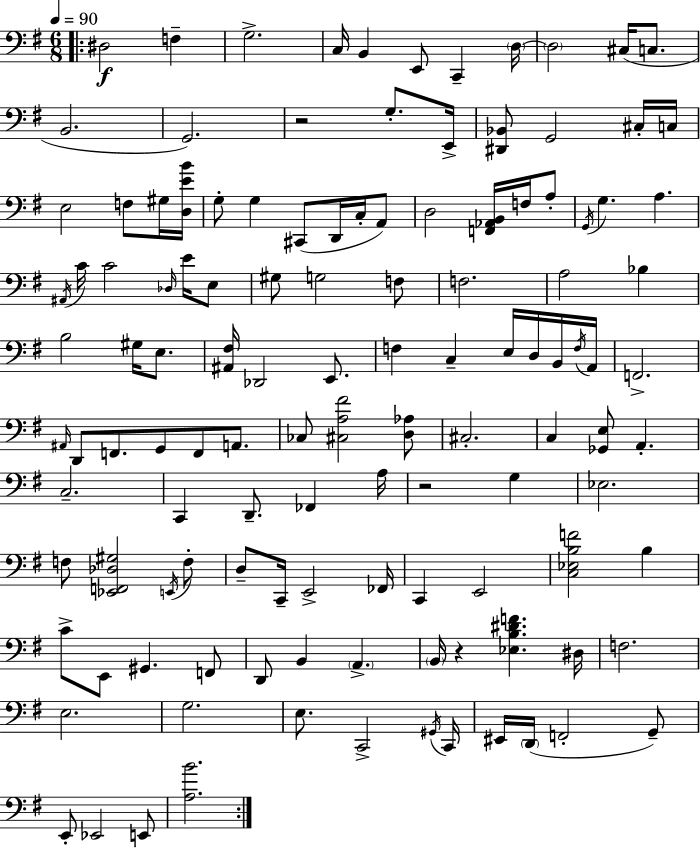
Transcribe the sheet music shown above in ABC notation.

X:1
T:
M:6/8
L:1/8
Q:1/4=90
K:Em clef=bass
|: !f!^D,4 !tenuto!=F,2 | !accent!G,6 | C,/2 B,,2 E,, !tenuto!C,,2 D,/2- | D,4 (^C,/2 =C,3/2 |
B,,6 | G,,6) | z4 .G,3/2 !accent!E,,/2 | [^D,,_B,,] G,,4 .^C,/2 =C,/2 |
E,4 =F, ^G,/2 [D,EB]/2 | .G, G,2 (^C,, D,,/2 .=C,/2 A,,) | D,4 [=F,,_A,,B,,]/2 =F,/2 .=A, | {/G,,/2} G,3 A,3 |
{/^A,,/2} C/2 C4 {_D,/2} E/2 E, | ^G, =G,4 =F, | =F,6 | A,4 _B,2 |
B,4 ^G,/2 E,3/2 | [^A,,F,]/2 _D,,4 E,,3/2 | =F,2 !tenuto!C,2 E,/2 D,/2 B,,/2 {/=F,/2} A,,/2 | !accent!=F,,6 |
{^A,,/2} D,, =F,,3/2 G,, =F,, =A,,3/2 | _C, [^C,A,F]4 [D,_A,] | .^C,6 | C,2 [_G,,E,] .A,,3 |
!tenuto!C,6 | C,,2 !tenuto!D,,3/2 _F,,2 A,/2 | z4 G,2 | _E,6 |
=F, [_E,,=F,,_D,^G,]4 {/=E,,/2} .=F, | !tenuto!D, !tenuto!C,,/2 !accent!E,,4 _F,,/2 | C,,2 E,,4 | [C,_E,B,=F]4 B,2 |
!accent!C E,, ^G,,3 =F,, | D,, B,,2 !accent!A,,3 | B,,/2 z2 [_E,B,^D=F]3 ^D,/2 | =F,6 |
E,6 | G,6 | E,3/2 !accent!C,,4 {/^G,,/2} C,,/2 | ^E,,/2 (D,,/2 .=F,,4 !tenuto!G,,) |
.E,, _E,,4 =E,, | [A,B]6 :|